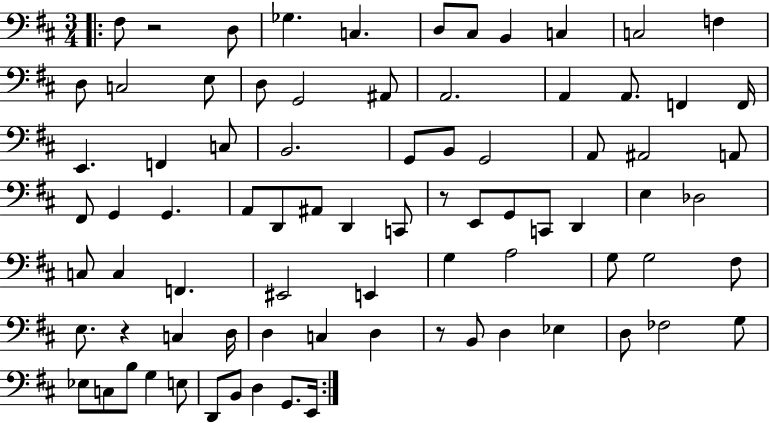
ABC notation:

X:1
T:
M:3/4
L:1/8
K:D clef=bass
|: F, z4 D, | _G,3 =C,3 | D, C, B,,2 =C,2 | =C,4 =F,2 |
D, =C,4 E, | D, G,,4 ^A,, | A,,6 | A,,2 A,,3/2 =F,,2 =F,,/2 |
E,,3 =F,,2 =C, | B,,6 | G,, B,, G,,4 | A,, ^A,,4 =A,, |
F,, G,,2 G,,3 | A,, D,, ^A,, D,,2 =C,, | z E,, G,, =C,, D,,2 | E,2 _D,4 |
=C, =C,2 =F,,3 | ^E,,4 =E,,2 | G,2 A,4 | G, G,4 F, |
E,3/2 z2 =C,2 D,/2 | D,2 =C,2 D,2 | z B,, D,2 _E,2 | D, _F,4 G, |
_E, =C, B, G,2 =E, | D,, B,, D,2 G,,3/2 E,,/2 :|